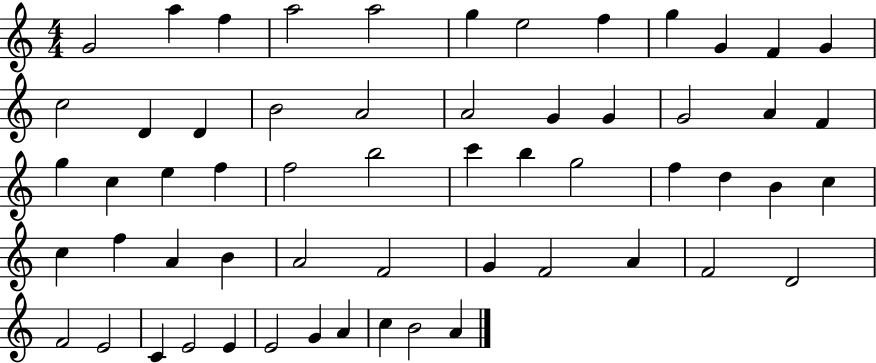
{
  \clef treble
  \numericTimeSignature
  \time 4/4
  \key c \major
  g'2 a''4 f''4 | a''2 a''2 | g''4 e''2 f''4 | g''4 g'4 f'4 g'4 | \break c''2 d'4 d'4 | b'2 a'2 | a'2 g'4 g'4 | g'2 a'4 f'4 | \break g''4 c''4 e''4 f''4 | f''2 b''2 | c'''4 b''4 g''2 | f''4 d''4 b'4 c''4 | \break c''4 f''4 a'4 b'4 | a'2 f'2 | g'4 f'2 a'4 | f'2 d'2 | \break f'2 e'2 | c'4 e'2 e'4 | e'2 g'4 a'4 | c''4 b'2 a'4 | \break \bar "|."
}